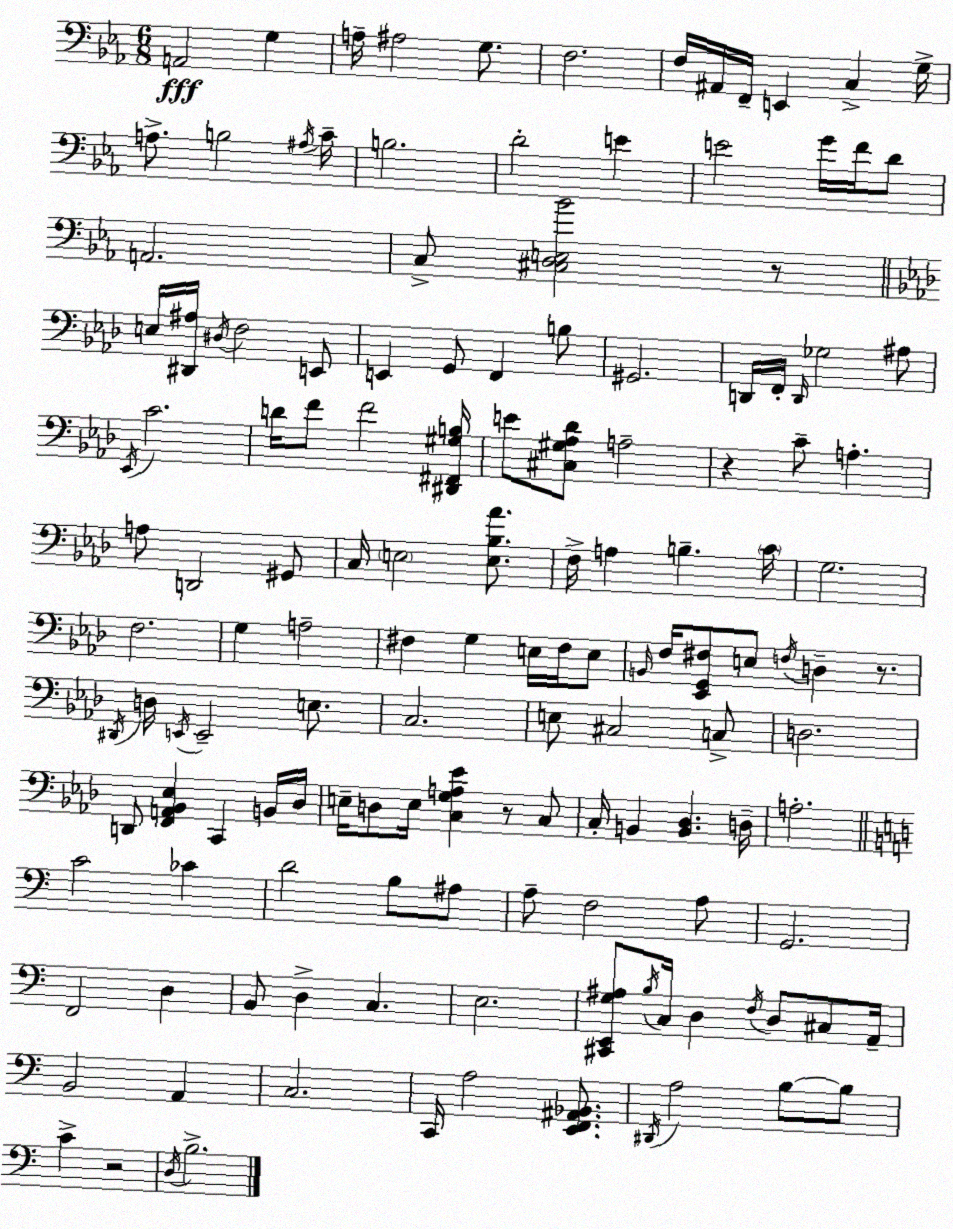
X:1
T:
M:6/8
L:1/8
K:Cm clef=bass
!fff!=A,,4 G,2 | !tenuto!=A,/2 ^A,4 G,3/2 | F,6 | F,/2 ^A,,/2 !tenuto!F,,/2 =E,,2 !accent!C,2 !accent!G,/2 |
!accent!=A,3/2 =B,4 {/^A,/2} !tenuto!C/2 | =B,6 | .D4 =E2 | =E4 G/2 F/2 D |
=A,,6 | !accent!C, [^C,D,=E,B]4 z ||
K:Ab clef=bass
=E,/2 [^D,,^A,]/2 {/^D,/2} F,4 =E,, | =E,,2 G,, F,,2 =B, | ^G,,6 | =D,,/2 .F,,/2 {=D,,/2} _G,4 ^A, |
{/E,,/2} C6 | =D/2 F F4 [^D,,^F,,^G,=B,]/2 | =E [^C,^G,A,D] !tenuto!=A,4 | z2 !tenuto!C .=A,3 |
=A, =D,,4 ^G,, | C,/2 =E,4 [=E,B,A]3/2 | !accent!F,/2 =A,2 !tenuto!=B,3 C/2 | G,6 |
F,6 | G,2 !tenuto!=A,4 | ^F,2 G,2 =E,/2 ^F,/2 =E, | {=B,,/2} F,/2 [E,,G,,^F,] =E, {/=F,/2} !tenuto!=D,2 z3/2 |
{/^D,,/2} =D,/2 {/=E,,/2} !tenuto!=E,,4 =E,3/2 | C,6 | =E, ^C,4 !accent!=C, | =D,6 |
=D,, [F,,=A,,B,,E,]2 C,,2 =B,,/2 _D,/2 | !tenuto!=E,/2 =D, =E,/2 [C,G,=A,_E]2 z C, | .C,/2 =B,,2 [=B,,D,]3 !tenuto!=D,/2 | .=A,6 ||
K:Am clef=bass
C4 _C2 | D4 B, ^A, | !tenuto!A, F,4 A, | G,,6 |
F,,4 D,2 | B,, !accent!D,2 C,3 | E,6 | [^C,,E,,G,^A,] {/B,/2} =C,/2 D,2 {/F,/2} D, ^C, !tenuto!=A,,/2 |
B,,4 A,,2 | C,6 | C,,/2 A,4 [E,,F,,^A,,_B,,]3/2 | {/^D,,/2} A,4 B,- B, |
!accent!C2 z4 | {/D,/2} !accent!B,6 |]